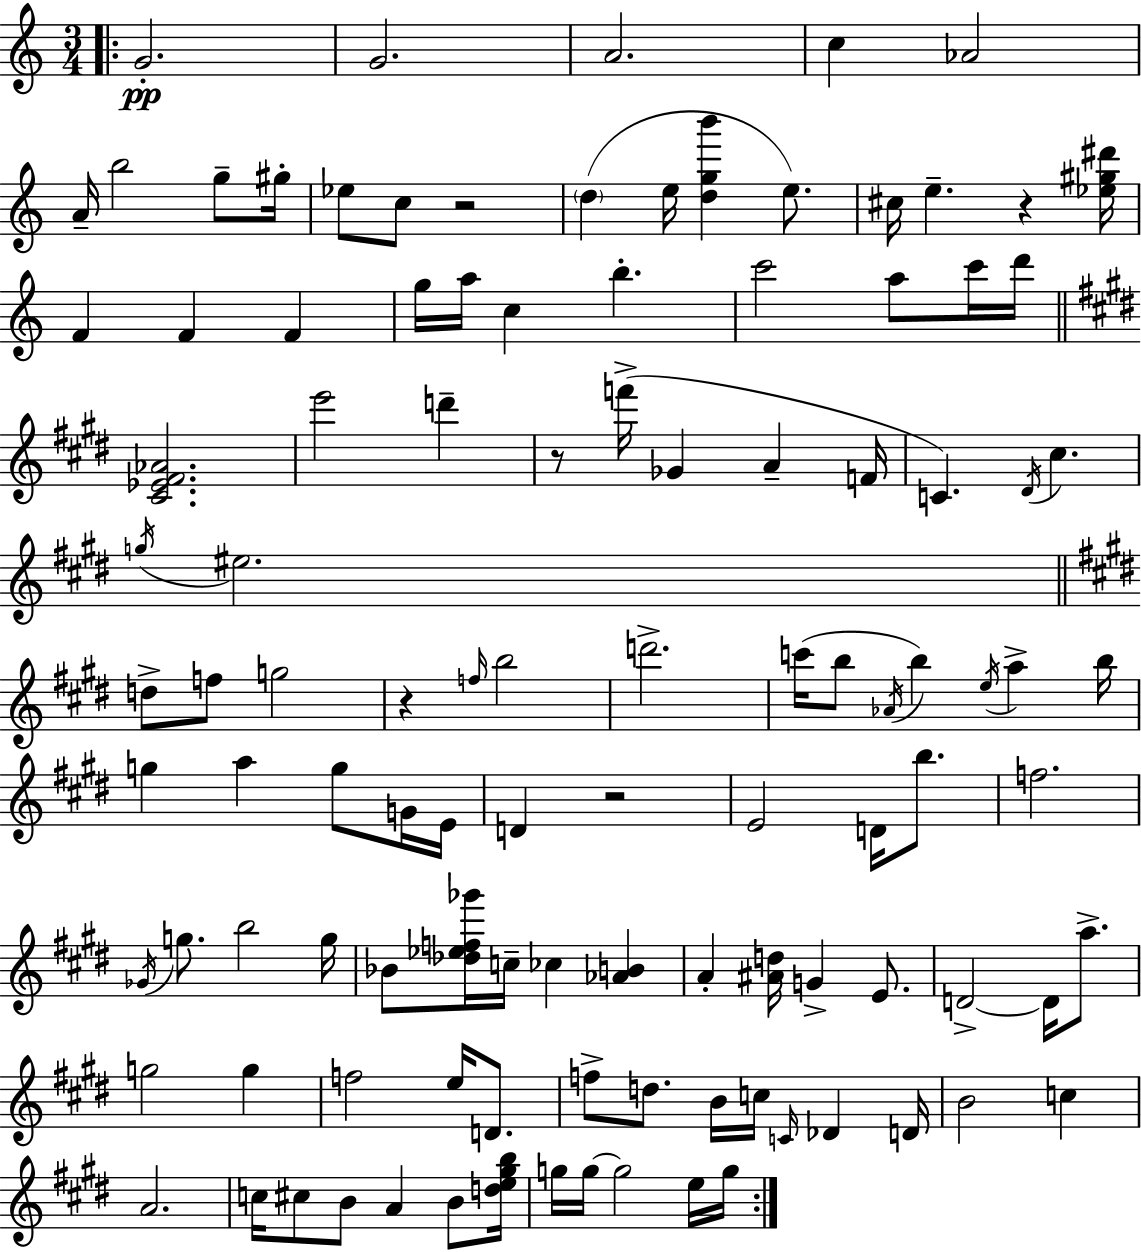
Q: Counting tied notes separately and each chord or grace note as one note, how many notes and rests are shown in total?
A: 111